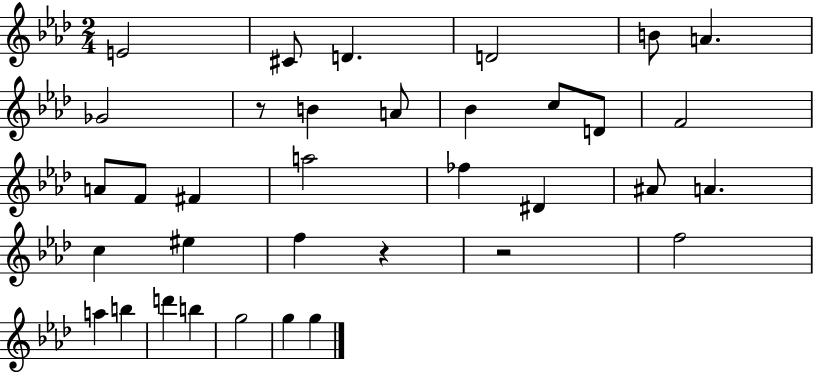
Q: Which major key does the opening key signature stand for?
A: Ab major